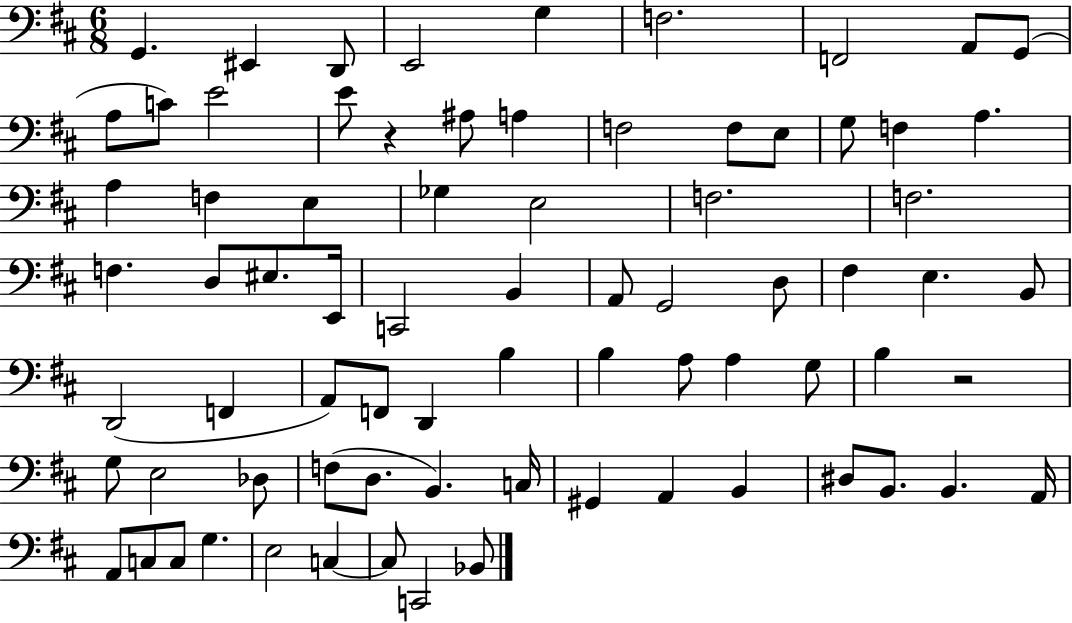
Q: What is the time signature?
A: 6/8